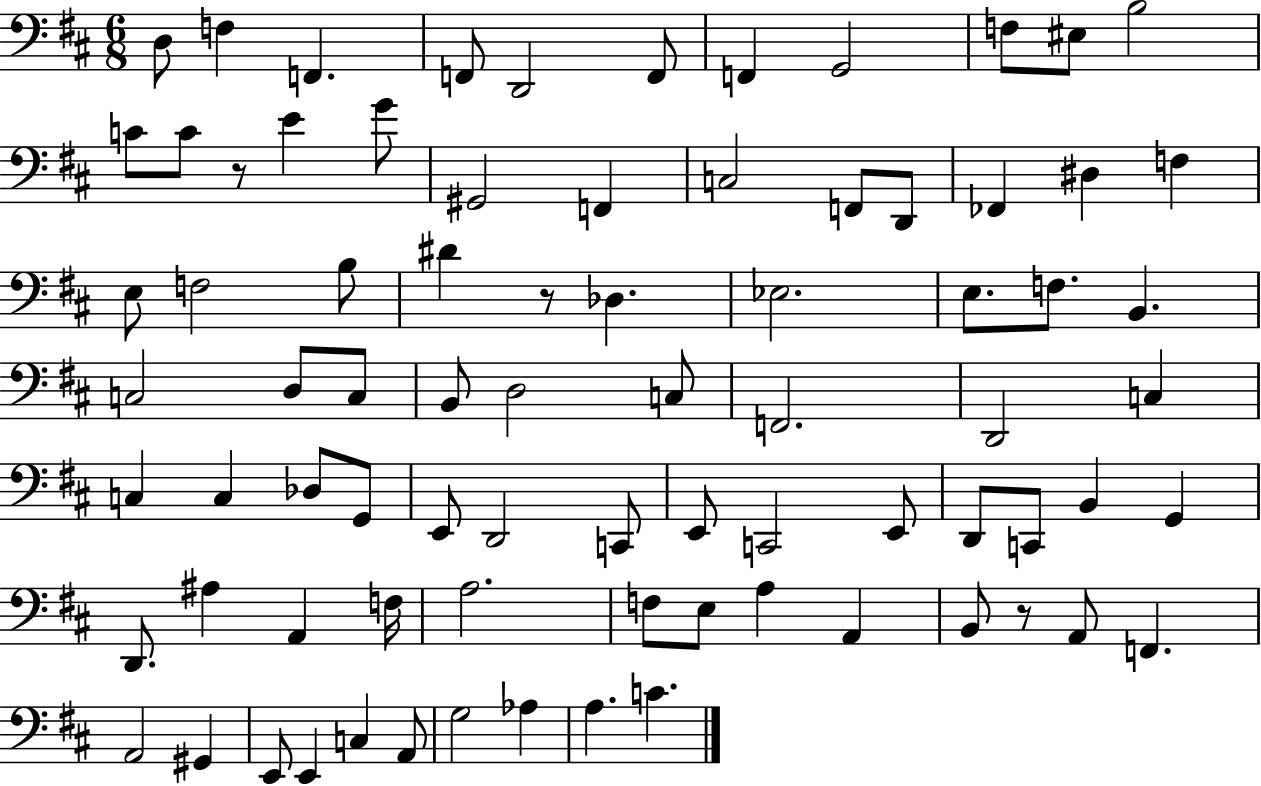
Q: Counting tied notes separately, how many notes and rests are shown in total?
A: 80